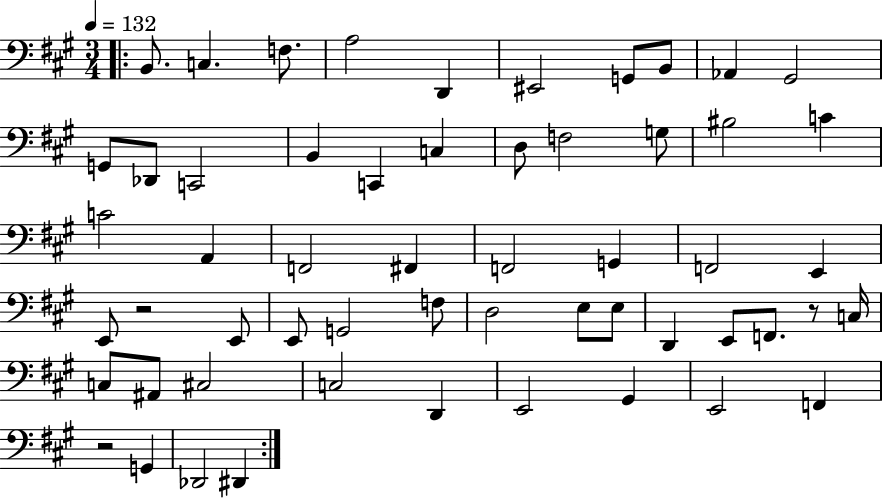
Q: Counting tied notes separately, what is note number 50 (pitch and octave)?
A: F2